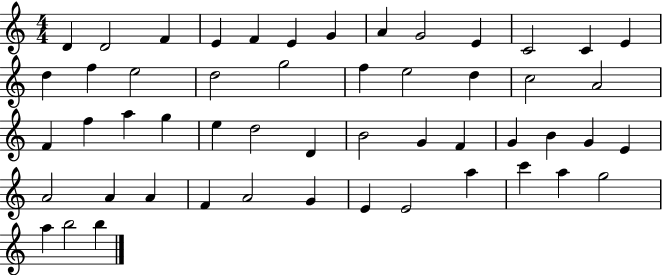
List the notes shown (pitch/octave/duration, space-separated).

D4/q D4/h F4/q E4/q F4/q E4/q G4/q A4/q G4/h E4/q C4/h C4/q E4/q D5/q F5/q E5/h D5/h G5/h F5/q E5/h D5/q C5/h A4/h F4/q F5/q A5/q G5/q E5/q D5/h D4/q B4/h G4/q F4/q G4/q B4/q G4/q E4/q A4/h A4/q A4/q F4/q A4/h G4/q E4/q E4/h A5/q C6/q A5/q G5/h A5/q B5/h B5/q